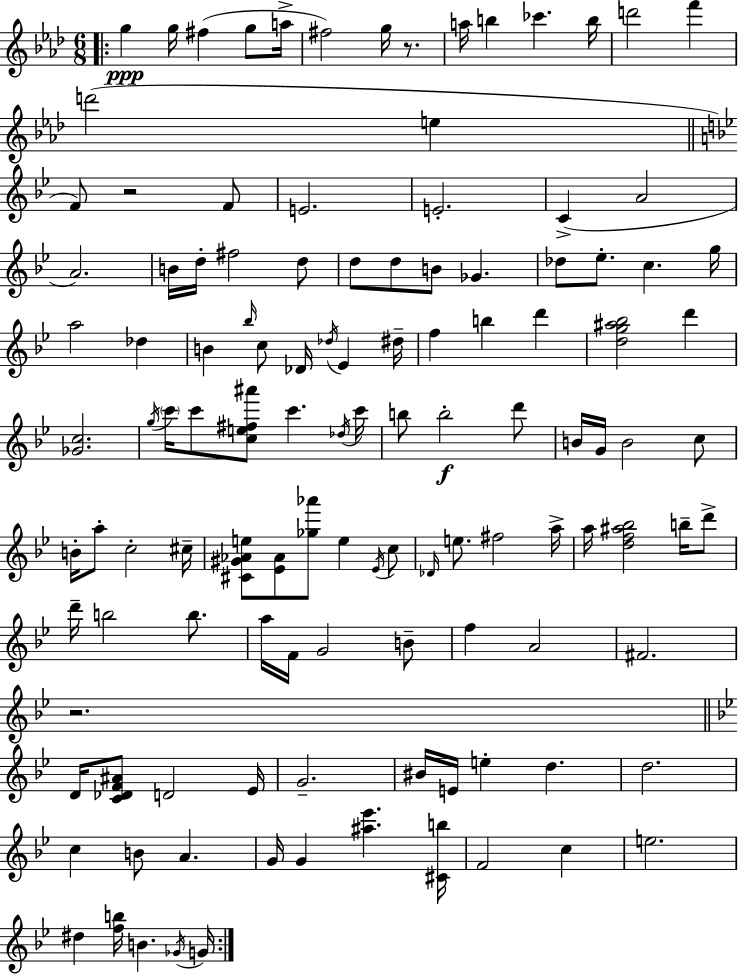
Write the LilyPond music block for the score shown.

{
  \clef treble
  \numericTimeSignature
  \time 6/8
  \key f \minor
  \repeat volta 2 { \bar ".|:" g''4\ppp g''16 fis''4( g''8 a''16-> | fis''2) g''16 r8. | a''16 b''4 ces'''4. b''16 | d'''2 f'''4 | \break d'''2( e''4 | \bar "||" \break \key bes \major f'8) r2 f'8 | e'2. | e'2.-. | c'4->( a'2 | \break a'2.) | b'16 d''16-. fis''2 d''8 | d''8 d''8 b'8 ges'4. | des''8 ees''8.-. c''4. g''16 | \break a''2 des''4 | b'4 \grace { bes''16 } c''8 des'16 \acciaccatura { des''16 } ees'4 dis''16-- | f''4 b''4 d'''4 | <d'' g'' ais'' bes''>2 d'''4 | \break <ges' c''>2. | \acciaccatura { g''16 } \parenthesize c'''16 c'''8 <c'' e'' fis'' ais'''>8 c'''4. \acciaccatura { des''16 } c'''16 | b''8 b''2-.\f d'''8 | b'16 g'16 b'2 c''8 | \break b'16-. a''8-. c''2-. cis''16-- | <cis' gis' aes' e''>8 <ees' aes'>8 <ges'' aes'''>8 e''4 \acciaccatura { ees'16 } c''8 | \grace { des'16 } e''8. fis''2 a''16-> | a''16 <d'' f'' ais'' bes''>2 b''16-- d'''8-> | \break d'''16-- b''2 b''8. | a''16 f'16 g'2 b'8-- | f''4 a'2 | fis'2. | \break r2. | \bar "||" \break \key bes \major d'16 <c' des' f' ais'>8 d'2 ees'16 | g'2.-- | bis'16 e'16 e''4-. d''4. | d''2. | \break c''4 b'8 a'4. | g'16 g'4 <ais'' ees'''>4. <cis' b''>16 | f'2 c''4 | e''2. | \break dis''4 <f'' b''>16 b'4. \acciaccatura { ges'16 } g'16 | }
}